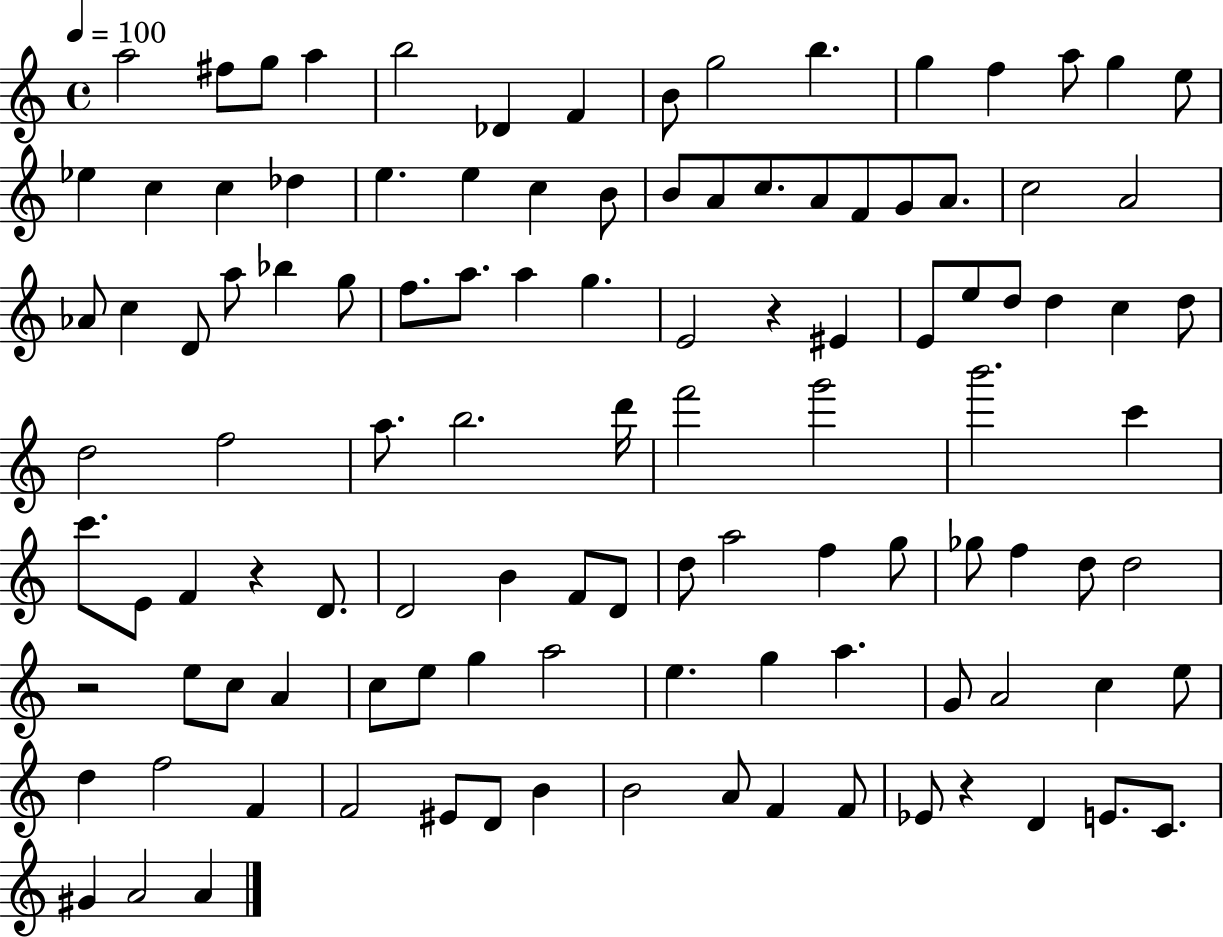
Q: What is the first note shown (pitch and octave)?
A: A5